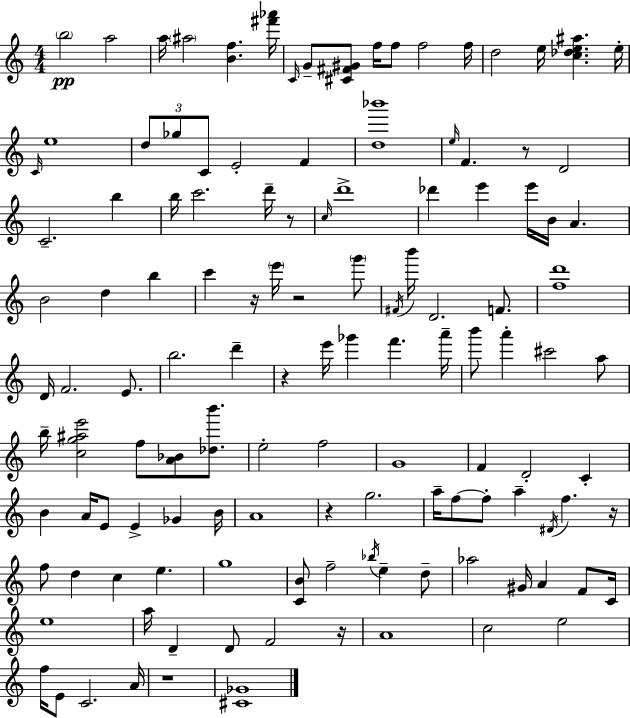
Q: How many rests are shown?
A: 9